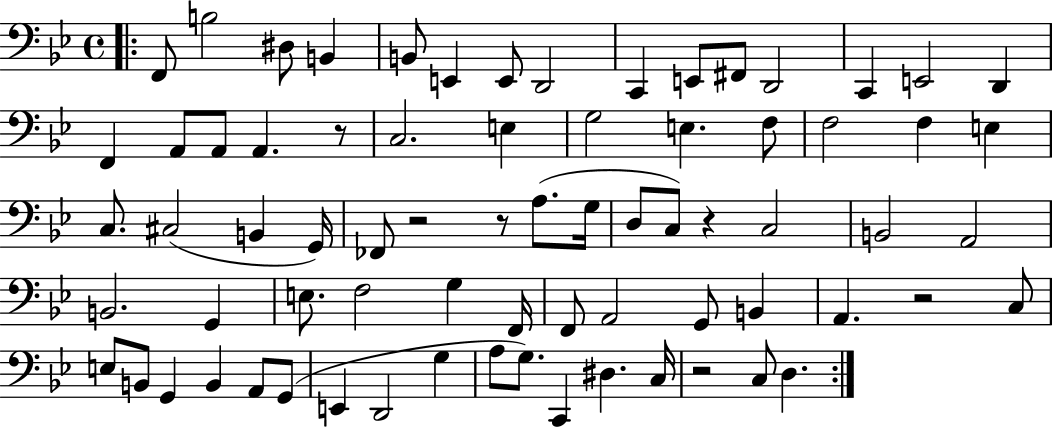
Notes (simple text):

F2/e B3/h D#3/e B2/q B2/e E2/q E2/e D2/h C2/q E2/e F#2/e D2/h C2/q E2/h D2/q F2/q A2/e A2/e A2/q. R/e C3/h. E3/q G3/h E3/q. F3/e F3/h F3/q E3/q C3/e. C#3/h B2/q G2/s Fb2/e R/h R/e A3/e. G3/s D3/e C3/e R/q C3/h B2/h A2/h B2/h. G2/q E3/e. F3/h G3/q F2/s F2/e A2/h G2/e B2/q A2/q. R/h C3/e E3/e B2/e G2/q B2/q A2/e G2/e E2/q D2/h G3/q A3/e G3/e. C2/q D#3/q. C3/s R/h C3/e D3/q.